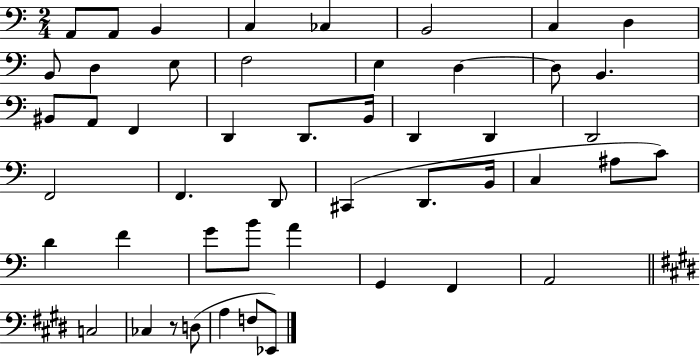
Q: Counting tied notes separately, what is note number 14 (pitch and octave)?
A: D3